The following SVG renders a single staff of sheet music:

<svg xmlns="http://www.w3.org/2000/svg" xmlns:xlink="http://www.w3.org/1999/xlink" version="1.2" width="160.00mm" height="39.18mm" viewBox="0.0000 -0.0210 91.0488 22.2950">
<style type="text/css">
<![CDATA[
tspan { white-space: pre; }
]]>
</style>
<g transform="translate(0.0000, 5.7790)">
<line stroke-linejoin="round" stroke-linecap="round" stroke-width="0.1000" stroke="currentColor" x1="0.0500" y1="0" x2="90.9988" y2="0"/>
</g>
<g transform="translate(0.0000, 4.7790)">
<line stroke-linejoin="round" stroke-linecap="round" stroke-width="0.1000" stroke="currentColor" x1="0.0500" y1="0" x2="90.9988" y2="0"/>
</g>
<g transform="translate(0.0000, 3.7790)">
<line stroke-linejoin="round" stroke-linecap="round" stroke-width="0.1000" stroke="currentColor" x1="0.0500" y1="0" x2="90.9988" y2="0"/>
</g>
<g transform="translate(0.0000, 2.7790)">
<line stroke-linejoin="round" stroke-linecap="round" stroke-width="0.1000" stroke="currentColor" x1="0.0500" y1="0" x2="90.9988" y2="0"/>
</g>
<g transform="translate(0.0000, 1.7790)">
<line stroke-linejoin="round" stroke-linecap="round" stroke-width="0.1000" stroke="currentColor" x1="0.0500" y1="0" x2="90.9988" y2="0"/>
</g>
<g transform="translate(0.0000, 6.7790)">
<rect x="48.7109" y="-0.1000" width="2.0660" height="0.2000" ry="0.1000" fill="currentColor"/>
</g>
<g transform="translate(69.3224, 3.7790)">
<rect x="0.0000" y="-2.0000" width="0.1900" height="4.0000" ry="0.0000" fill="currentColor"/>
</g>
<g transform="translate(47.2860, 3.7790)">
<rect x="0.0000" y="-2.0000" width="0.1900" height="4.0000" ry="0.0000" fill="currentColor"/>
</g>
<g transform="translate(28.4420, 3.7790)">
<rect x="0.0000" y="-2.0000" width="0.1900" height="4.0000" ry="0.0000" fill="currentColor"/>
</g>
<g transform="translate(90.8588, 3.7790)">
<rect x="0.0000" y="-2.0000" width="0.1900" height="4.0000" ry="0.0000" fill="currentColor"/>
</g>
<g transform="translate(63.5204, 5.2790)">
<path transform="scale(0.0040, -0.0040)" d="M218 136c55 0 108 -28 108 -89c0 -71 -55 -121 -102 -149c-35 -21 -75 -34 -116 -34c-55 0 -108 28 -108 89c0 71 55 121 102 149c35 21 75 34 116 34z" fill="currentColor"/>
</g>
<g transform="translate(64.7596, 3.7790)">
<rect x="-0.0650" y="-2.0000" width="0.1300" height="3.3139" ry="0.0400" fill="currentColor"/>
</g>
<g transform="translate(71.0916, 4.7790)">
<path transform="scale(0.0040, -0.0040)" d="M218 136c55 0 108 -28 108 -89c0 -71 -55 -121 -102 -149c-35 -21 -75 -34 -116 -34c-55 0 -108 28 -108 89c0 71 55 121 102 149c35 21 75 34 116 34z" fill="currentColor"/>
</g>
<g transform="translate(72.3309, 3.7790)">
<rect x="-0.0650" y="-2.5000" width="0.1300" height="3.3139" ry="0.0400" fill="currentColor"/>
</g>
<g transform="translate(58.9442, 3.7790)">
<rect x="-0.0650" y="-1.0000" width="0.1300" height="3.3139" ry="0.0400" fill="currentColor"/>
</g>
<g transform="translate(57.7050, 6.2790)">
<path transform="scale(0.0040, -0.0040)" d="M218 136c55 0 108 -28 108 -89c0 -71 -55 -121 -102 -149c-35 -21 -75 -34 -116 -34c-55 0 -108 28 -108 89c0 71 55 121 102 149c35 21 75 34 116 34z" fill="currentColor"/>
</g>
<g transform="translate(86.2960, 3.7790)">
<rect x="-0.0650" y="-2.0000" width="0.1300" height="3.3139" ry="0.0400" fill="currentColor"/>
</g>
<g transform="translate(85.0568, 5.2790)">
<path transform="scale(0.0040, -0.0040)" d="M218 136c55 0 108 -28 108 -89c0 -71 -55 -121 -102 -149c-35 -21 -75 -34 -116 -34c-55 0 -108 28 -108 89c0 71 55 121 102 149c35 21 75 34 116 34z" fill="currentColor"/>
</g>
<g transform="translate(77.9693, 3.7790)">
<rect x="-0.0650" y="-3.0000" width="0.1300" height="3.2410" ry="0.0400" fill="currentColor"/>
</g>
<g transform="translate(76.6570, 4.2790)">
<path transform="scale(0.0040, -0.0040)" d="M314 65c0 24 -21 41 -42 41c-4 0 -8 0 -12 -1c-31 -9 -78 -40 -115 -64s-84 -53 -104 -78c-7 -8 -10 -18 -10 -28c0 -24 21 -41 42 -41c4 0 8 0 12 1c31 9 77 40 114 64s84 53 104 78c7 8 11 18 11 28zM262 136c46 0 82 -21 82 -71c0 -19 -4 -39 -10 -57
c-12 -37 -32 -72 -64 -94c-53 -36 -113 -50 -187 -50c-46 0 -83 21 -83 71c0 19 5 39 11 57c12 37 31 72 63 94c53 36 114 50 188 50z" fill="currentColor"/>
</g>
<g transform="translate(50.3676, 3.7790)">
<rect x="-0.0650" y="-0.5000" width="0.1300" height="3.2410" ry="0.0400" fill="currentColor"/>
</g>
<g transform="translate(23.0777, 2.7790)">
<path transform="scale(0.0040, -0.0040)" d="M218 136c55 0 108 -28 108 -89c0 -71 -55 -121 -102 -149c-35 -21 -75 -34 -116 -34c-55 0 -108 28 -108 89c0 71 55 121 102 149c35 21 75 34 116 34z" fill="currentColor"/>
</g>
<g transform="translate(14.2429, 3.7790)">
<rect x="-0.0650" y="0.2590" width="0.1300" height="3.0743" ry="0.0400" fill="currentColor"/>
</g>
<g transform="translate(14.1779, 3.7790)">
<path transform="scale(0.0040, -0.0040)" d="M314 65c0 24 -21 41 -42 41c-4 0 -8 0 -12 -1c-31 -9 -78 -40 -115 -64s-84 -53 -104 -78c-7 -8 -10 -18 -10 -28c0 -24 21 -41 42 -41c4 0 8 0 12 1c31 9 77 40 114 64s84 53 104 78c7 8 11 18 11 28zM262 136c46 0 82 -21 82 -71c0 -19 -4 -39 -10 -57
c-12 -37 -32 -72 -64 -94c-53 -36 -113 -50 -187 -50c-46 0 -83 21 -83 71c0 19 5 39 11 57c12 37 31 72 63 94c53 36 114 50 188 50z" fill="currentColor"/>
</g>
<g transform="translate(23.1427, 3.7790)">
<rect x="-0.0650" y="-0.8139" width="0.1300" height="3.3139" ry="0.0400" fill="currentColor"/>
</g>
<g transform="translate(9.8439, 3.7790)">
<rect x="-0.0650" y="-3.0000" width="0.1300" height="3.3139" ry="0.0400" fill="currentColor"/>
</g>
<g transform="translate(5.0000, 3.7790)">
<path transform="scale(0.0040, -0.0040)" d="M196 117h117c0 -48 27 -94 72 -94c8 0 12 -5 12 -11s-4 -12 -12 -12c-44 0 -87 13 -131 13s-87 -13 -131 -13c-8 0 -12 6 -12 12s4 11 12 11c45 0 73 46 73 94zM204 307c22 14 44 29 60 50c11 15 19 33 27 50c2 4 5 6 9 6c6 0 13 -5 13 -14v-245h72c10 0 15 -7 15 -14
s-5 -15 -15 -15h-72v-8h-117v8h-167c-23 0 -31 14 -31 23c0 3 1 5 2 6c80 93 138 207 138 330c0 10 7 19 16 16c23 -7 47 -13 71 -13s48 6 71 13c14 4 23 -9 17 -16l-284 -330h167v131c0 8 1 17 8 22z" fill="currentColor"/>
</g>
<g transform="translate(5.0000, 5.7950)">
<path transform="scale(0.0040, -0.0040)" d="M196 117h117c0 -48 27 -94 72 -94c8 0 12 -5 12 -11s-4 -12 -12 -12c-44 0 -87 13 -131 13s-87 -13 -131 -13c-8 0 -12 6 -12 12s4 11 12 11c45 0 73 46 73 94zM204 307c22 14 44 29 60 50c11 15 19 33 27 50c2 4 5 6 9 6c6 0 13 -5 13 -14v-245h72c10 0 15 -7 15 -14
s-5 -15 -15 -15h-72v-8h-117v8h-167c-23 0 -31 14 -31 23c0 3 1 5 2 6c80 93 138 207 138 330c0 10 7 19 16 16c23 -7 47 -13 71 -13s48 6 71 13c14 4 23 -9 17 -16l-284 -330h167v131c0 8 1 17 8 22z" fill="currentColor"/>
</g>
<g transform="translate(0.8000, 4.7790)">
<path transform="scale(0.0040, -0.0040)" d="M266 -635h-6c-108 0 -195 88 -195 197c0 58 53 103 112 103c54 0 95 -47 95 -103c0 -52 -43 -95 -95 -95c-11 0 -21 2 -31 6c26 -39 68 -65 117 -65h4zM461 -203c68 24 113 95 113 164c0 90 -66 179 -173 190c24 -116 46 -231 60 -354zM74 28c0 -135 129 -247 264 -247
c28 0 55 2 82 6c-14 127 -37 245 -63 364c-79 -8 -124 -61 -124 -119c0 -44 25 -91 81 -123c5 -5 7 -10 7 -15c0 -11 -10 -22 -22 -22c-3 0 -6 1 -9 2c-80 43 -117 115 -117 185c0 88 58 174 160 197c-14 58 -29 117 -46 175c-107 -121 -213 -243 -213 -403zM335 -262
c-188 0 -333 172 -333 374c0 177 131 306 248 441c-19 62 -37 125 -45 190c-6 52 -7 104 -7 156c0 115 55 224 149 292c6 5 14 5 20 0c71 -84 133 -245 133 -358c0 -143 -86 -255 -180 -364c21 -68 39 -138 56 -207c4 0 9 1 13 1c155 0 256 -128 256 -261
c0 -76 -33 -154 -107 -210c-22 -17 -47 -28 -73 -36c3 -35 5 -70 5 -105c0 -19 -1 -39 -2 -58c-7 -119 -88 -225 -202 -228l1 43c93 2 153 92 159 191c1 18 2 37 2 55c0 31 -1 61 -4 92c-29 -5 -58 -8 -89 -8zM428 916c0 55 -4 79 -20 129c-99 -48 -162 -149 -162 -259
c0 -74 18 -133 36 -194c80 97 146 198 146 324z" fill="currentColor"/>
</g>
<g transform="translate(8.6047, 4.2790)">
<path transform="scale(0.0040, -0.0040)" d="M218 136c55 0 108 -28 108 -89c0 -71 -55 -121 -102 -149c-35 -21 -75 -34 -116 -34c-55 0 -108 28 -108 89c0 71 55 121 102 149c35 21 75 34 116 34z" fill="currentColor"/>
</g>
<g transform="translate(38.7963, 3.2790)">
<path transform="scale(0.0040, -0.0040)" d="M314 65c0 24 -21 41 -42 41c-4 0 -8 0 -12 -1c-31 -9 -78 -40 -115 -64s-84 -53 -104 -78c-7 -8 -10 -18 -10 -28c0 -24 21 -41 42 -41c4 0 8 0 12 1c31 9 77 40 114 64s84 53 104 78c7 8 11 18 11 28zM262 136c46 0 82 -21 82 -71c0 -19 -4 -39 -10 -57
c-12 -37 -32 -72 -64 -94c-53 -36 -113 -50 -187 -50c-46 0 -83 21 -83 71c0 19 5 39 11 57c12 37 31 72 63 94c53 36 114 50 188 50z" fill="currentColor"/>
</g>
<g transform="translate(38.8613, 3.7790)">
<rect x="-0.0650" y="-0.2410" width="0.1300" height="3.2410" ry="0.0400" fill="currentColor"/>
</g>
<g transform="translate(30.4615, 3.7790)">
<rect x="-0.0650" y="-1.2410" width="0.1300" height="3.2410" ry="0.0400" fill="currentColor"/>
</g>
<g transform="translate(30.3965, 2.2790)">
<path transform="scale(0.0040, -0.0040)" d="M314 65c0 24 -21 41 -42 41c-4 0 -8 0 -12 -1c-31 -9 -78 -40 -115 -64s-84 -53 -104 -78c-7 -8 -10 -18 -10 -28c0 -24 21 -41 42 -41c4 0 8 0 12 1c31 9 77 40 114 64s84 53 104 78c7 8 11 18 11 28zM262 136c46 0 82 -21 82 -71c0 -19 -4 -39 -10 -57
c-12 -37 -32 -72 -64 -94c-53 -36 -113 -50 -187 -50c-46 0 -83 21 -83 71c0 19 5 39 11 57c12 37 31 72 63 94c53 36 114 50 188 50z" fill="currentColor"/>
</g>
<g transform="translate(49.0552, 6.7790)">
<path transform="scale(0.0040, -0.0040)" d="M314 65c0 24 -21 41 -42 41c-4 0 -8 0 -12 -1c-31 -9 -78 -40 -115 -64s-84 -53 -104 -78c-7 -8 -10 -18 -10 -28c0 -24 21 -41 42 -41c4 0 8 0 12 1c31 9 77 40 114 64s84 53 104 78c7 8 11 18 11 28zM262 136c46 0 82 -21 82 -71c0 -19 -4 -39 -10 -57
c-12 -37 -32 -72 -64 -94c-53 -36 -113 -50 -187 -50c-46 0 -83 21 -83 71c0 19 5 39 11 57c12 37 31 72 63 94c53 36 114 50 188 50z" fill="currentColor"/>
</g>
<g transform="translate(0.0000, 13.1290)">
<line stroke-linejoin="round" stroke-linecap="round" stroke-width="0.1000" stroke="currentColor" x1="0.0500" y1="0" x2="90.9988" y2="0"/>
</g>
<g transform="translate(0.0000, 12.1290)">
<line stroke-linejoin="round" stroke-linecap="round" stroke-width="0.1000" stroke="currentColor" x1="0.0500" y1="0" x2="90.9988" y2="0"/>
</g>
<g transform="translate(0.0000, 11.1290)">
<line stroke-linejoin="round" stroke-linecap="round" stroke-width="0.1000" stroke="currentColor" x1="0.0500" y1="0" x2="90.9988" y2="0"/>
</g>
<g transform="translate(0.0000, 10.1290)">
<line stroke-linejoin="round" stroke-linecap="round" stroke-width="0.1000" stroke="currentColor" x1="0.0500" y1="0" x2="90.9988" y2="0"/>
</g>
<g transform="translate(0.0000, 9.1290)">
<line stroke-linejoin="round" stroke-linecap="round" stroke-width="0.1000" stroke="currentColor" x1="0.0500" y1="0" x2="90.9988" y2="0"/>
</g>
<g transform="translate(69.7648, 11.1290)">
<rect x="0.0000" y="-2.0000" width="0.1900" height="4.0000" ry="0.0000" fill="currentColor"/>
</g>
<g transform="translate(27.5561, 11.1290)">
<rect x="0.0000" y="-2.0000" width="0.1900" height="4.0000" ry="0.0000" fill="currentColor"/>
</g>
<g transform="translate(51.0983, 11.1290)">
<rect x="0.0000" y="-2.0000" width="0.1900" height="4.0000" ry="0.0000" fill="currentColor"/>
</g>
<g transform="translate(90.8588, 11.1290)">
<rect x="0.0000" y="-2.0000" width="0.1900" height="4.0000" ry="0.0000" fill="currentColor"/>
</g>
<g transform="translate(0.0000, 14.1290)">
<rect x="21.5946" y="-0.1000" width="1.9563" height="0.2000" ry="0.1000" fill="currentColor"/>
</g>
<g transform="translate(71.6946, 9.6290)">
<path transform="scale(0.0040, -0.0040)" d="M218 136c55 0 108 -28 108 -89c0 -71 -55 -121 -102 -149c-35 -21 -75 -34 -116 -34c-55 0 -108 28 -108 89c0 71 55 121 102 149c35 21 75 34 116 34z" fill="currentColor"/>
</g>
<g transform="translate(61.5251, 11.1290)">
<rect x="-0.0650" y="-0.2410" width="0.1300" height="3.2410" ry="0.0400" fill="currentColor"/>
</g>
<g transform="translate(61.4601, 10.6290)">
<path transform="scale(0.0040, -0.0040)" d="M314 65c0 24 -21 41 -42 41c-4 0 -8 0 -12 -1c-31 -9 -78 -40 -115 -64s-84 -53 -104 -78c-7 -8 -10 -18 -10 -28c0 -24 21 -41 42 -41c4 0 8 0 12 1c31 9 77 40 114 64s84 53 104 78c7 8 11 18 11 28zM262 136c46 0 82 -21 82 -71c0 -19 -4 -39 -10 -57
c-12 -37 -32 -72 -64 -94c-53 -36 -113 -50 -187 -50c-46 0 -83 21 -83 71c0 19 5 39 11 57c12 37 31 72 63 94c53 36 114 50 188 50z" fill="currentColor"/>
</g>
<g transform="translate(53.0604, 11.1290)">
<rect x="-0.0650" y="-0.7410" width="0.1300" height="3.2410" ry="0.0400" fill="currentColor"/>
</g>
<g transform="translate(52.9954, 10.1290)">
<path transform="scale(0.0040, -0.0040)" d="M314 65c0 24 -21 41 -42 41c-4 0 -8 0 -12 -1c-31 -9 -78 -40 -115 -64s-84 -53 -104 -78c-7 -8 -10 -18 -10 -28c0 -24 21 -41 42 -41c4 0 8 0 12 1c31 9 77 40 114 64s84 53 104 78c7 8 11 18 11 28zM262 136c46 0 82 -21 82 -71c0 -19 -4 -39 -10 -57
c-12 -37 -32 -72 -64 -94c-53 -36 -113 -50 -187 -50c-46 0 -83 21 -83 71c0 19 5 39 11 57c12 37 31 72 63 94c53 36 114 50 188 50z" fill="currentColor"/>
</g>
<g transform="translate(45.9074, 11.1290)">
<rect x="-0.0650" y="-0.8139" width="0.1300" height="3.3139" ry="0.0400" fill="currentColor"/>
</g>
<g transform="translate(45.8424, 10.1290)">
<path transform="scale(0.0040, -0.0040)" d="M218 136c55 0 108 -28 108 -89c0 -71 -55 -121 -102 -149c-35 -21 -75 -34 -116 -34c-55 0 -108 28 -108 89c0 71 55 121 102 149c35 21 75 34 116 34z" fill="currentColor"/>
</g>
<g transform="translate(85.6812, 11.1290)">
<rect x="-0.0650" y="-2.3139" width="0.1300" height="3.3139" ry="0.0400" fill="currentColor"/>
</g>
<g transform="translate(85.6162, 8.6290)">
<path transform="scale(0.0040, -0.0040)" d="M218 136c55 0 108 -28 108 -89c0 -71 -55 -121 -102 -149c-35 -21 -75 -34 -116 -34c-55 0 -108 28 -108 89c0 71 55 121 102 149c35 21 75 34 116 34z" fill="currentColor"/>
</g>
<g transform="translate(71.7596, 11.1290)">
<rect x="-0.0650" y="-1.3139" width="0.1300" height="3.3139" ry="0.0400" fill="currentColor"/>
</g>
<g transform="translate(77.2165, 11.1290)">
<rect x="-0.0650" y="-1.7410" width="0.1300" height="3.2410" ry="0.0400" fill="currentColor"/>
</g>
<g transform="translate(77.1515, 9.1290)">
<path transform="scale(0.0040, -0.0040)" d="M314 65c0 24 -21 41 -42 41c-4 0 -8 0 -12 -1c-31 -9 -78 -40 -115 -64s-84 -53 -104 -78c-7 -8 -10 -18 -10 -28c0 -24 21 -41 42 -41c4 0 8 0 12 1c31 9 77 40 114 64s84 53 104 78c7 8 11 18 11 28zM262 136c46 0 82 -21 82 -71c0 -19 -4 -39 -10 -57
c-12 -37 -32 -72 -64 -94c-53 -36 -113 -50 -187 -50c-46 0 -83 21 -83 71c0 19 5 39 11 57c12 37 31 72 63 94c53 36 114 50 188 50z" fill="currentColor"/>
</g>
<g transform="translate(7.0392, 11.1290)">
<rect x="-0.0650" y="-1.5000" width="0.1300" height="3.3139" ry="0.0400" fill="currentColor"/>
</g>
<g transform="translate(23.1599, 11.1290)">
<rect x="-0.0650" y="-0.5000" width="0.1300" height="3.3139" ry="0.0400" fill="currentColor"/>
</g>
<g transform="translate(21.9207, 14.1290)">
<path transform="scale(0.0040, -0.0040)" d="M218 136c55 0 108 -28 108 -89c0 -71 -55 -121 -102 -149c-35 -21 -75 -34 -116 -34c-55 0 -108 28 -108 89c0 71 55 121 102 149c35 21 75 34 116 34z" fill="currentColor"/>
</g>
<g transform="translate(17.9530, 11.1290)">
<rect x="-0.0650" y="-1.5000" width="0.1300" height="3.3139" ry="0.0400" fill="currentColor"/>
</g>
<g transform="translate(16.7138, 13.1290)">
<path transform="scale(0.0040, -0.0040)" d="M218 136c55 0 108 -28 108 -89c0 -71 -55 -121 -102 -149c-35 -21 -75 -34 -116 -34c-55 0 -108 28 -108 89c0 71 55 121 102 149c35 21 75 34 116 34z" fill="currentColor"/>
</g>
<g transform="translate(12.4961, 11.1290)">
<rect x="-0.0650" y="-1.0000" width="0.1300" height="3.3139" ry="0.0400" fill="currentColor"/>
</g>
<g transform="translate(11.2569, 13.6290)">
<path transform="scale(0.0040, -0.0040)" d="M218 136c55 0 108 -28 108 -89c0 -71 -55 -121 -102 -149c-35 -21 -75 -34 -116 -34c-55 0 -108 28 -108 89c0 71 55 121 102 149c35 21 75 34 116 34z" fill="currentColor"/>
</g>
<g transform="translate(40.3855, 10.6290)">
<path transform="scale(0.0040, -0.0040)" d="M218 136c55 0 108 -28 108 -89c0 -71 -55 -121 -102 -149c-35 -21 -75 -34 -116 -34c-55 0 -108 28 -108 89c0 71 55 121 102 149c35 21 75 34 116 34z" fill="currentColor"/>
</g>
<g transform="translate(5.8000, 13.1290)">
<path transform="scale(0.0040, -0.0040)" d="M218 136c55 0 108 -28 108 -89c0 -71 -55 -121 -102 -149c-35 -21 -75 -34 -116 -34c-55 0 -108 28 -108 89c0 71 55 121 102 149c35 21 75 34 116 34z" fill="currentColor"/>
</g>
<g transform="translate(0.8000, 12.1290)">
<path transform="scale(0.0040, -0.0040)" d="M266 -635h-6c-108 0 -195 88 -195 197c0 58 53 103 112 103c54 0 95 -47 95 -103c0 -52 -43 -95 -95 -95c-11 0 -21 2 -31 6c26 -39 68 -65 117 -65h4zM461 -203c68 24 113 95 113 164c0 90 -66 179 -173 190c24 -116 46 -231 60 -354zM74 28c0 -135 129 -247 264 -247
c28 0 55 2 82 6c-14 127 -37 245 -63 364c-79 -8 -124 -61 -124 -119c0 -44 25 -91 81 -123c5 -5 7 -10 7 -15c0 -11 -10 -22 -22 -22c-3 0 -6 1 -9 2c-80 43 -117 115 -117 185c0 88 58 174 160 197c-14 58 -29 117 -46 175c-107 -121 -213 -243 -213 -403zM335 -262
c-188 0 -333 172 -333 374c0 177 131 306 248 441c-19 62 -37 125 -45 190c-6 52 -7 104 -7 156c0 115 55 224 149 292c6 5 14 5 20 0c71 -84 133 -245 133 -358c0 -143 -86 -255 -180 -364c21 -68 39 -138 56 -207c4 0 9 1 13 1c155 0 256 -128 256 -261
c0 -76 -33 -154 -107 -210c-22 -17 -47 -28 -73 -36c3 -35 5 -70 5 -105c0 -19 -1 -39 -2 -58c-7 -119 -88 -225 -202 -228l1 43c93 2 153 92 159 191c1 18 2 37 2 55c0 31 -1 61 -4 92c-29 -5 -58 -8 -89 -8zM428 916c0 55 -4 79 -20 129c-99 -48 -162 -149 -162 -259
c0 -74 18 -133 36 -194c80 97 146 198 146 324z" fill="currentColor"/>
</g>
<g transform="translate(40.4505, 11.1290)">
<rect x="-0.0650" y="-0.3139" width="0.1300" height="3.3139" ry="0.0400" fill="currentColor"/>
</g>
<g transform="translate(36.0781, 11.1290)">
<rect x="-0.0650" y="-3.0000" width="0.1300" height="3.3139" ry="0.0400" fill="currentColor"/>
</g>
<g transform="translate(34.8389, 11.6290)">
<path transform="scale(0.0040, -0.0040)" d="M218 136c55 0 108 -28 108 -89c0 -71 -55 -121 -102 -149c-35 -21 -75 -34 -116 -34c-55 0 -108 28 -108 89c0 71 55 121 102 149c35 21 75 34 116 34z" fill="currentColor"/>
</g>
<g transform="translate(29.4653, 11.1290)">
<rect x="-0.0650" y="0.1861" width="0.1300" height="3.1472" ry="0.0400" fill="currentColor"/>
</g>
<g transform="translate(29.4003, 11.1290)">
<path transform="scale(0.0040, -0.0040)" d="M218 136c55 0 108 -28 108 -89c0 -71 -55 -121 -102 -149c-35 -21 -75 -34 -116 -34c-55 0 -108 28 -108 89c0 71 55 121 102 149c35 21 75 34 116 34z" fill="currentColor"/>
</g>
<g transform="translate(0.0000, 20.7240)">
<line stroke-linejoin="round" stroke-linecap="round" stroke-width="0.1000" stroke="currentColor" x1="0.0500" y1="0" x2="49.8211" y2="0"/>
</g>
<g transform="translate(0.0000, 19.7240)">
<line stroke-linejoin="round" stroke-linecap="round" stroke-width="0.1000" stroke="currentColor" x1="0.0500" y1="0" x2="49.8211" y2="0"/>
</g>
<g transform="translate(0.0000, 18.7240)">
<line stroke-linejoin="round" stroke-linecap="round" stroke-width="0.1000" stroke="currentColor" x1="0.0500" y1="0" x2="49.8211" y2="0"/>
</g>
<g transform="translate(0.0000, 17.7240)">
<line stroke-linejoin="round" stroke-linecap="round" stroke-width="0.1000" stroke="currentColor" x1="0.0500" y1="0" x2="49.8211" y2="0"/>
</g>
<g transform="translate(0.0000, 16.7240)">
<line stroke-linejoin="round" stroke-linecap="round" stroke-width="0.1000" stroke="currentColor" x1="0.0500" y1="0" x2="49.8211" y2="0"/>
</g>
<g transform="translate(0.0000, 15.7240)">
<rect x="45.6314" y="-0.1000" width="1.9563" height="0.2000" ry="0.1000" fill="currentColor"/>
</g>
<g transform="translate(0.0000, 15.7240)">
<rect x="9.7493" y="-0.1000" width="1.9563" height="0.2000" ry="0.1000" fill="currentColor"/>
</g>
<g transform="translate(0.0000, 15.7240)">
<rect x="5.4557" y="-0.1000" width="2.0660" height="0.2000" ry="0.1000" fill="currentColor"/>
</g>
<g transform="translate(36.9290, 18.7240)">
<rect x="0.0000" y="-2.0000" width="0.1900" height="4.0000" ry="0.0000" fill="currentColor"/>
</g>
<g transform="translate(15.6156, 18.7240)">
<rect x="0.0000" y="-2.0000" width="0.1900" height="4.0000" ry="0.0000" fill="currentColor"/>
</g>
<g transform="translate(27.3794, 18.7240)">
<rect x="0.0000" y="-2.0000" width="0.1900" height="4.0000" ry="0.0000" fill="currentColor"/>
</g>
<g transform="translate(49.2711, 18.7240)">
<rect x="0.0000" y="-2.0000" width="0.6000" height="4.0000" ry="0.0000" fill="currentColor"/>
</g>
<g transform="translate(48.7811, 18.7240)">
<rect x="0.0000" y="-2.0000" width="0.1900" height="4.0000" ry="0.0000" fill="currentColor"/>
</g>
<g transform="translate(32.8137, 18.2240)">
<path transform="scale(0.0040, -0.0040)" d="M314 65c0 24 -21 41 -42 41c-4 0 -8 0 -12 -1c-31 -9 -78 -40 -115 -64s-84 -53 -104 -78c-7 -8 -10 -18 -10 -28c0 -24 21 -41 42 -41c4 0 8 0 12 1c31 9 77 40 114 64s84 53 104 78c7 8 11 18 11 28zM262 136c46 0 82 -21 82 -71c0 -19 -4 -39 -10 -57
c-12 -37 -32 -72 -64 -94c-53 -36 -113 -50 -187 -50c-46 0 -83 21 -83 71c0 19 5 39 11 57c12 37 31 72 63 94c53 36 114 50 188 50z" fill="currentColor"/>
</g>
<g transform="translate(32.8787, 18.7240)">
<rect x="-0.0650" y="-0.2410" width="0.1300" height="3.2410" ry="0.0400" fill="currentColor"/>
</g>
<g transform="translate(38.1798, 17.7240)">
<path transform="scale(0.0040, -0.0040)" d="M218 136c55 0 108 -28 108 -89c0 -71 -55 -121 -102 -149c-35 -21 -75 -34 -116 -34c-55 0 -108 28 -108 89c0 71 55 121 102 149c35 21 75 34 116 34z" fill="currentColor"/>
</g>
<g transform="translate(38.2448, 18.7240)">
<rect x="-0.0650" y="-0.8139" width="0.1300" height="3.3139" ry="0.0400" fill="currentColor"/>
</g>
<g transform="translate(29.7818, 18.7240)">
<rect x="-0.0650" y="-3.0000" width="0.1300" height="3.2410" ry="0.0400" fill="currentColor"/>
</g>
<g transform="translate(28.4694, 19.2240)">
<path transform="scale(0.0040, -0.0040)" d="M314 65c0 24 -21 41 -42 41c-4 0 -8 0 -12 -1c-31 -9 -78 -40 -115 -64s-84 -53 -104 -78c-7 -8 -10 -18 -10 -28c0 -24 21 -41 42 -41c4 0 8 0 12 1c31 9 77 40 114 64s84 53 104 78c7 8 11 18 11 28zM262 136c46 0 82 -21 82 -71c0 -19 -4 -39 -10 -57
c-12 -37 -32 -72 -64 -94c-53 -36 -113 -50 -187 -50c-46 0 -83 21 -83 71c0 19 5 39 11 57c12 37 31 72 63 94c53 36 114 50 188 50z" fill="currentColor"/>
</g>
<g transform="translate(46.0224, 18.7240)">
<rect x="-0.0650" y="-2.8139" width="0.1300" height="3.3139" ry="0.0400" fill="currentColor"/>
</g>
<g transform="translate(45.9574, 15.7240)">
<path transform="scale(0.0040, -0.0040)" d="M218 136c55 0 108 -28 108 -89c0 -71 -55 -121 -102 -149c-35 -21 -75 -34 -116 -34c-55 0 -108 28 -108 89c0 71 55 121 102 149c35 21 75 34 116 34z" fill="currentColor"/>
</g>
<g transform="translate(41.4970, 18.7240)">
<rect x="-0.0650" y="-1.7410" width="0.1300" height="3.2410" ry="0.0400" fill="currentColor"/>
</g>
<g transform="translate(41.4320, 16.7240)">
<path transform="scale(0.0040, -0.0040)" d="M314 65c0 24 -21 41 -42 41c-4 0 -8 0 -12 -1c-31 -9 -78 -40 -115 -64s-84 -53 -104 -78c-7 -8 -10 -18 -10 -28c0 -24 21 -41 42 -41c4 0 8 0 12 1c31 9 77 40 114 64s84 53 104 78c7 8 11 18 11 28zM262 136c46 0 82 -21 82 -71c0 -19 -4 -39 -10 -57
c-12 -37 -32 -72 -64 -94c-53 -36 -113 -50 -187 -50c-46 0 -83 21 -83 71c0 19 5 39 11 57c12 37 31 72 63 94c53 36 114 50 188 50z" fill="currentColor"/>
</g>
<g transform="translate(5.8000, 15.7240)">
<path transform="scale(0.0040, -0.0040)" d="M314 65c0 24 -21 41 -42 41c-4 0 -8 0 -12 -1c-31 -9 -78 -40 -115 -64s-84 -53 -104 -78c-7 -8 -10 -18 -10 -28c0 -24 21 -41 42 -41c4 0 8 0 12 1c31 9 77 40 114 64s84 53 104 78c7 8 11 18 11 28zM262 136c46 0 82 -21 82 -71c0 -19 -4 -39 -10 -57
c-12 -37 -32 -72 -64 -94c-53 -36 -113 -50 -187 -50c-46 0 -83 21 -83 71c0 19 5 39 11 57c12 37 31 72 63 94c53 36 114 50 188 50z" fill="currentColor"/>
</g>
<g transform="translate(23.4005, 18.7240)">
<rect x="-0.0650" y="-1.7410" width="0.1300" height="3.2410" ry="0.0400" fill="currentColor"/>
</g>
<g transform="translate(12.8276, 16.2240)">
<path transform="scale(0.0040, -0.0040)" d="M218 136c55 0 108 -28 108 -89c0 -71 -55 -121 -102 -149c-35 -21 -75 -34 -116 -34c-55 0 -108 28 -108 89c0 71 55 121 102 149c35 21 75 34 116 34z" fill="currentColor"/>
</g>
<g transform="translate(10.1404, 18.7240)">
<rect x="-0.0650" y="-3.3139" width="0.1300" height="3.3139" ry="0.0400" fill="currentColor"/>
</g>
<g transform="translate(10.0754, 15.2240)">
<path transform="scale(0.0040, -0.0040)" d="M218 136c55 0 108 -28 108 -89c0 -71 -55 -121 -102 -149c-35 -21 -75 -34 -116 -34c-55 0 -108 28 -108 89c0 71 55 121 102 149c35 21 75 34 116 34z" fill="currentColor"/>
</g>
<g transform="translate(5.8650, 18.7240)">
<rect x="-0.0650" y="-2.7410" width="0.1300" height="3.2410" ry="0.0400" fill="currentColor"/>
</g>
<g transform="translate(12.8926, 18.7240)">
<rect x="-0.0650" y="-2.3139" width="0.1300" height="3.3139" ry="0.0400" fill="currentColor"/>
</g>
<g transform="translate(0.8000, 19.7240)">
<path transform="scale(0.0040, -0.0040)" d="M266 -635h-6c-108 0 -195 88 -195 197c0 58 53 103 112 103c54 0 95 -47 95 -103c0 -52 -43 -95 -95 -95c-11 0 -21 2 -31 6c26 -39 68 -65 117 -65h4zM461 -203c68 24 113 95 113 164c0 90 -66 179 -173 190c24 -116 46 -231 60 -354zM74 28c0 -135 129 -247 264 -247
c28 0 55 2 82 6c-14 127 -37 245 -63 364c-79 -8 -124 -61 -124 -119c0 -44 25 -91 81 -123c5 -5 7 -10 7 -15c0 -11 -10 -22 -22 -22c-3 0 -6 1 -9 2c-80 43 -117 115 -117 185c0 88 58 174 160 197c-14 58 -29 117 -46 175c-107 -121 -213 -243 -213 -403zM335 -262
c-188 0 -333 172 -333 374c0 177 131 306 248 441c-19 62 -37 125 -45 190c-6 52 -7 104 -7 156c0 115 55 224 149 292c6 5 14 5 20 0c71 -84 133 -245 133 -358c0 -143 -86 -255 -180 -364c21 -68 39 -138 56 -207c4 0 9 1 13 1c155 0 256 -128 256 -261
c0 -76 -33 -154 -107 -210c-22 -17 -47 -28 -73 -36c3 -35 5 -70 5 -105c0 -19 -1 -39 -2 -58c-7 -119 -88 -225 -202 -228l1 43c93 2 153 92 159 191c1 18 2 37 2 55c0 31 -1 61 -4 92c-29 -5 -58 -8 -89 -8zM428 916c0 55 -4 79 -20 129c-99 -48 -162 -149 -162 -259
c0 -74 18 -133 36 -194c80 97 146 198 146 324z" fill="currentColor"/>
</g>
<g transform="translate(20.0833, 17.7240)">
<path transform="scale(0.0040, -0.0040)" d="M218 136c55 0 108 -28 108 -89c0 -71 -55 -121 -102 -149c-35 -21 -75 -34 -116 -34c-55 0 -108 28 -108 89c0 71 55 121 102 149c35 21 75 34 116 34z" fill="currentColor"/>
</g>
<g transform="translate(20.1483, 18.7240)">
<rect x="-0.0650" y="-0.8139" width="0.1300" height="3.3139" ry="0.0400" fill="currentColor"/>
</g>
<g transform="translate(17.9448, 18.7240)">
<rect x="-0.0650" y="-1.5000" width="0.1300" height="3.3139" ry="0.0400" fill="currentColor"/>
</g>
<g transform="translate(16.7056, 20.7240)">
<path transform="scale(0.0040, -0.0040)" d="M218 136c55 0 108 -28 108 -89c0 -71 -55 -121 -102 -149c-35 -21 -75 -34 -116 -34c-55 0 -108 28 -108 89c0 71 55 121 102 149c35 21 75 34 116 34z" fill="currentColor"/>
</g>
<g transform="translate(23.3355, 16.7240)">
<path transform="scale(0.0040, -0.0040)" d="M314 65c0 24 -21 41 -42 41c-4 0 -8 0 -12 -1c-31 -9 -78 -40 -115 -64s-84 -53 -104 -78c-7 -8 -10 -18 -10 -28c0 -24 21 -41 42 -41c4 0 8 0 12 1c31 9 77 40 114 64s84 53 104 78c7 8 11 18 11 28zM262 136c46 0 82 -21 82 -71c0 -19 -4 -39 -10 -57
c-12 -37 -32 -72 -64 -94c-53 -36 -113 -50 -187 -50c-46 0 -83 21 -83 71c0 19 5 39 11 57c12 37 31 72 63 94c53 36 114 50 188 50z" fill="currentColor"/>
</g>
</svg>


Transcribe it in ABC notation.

X:1
T:
M:4/4
L:1/8
K:C
A2 B4 d2 | e4 c4 | C4 D2 F2 | G2 A4 F2 |
E2 D2 E2 C2 | B2 A2 c2 d2 | d4 c4 | e2 f4 g2 |
a4 b2 g2 | E2 d2 f4 | A4 c4 | d2 f4 a2 |]